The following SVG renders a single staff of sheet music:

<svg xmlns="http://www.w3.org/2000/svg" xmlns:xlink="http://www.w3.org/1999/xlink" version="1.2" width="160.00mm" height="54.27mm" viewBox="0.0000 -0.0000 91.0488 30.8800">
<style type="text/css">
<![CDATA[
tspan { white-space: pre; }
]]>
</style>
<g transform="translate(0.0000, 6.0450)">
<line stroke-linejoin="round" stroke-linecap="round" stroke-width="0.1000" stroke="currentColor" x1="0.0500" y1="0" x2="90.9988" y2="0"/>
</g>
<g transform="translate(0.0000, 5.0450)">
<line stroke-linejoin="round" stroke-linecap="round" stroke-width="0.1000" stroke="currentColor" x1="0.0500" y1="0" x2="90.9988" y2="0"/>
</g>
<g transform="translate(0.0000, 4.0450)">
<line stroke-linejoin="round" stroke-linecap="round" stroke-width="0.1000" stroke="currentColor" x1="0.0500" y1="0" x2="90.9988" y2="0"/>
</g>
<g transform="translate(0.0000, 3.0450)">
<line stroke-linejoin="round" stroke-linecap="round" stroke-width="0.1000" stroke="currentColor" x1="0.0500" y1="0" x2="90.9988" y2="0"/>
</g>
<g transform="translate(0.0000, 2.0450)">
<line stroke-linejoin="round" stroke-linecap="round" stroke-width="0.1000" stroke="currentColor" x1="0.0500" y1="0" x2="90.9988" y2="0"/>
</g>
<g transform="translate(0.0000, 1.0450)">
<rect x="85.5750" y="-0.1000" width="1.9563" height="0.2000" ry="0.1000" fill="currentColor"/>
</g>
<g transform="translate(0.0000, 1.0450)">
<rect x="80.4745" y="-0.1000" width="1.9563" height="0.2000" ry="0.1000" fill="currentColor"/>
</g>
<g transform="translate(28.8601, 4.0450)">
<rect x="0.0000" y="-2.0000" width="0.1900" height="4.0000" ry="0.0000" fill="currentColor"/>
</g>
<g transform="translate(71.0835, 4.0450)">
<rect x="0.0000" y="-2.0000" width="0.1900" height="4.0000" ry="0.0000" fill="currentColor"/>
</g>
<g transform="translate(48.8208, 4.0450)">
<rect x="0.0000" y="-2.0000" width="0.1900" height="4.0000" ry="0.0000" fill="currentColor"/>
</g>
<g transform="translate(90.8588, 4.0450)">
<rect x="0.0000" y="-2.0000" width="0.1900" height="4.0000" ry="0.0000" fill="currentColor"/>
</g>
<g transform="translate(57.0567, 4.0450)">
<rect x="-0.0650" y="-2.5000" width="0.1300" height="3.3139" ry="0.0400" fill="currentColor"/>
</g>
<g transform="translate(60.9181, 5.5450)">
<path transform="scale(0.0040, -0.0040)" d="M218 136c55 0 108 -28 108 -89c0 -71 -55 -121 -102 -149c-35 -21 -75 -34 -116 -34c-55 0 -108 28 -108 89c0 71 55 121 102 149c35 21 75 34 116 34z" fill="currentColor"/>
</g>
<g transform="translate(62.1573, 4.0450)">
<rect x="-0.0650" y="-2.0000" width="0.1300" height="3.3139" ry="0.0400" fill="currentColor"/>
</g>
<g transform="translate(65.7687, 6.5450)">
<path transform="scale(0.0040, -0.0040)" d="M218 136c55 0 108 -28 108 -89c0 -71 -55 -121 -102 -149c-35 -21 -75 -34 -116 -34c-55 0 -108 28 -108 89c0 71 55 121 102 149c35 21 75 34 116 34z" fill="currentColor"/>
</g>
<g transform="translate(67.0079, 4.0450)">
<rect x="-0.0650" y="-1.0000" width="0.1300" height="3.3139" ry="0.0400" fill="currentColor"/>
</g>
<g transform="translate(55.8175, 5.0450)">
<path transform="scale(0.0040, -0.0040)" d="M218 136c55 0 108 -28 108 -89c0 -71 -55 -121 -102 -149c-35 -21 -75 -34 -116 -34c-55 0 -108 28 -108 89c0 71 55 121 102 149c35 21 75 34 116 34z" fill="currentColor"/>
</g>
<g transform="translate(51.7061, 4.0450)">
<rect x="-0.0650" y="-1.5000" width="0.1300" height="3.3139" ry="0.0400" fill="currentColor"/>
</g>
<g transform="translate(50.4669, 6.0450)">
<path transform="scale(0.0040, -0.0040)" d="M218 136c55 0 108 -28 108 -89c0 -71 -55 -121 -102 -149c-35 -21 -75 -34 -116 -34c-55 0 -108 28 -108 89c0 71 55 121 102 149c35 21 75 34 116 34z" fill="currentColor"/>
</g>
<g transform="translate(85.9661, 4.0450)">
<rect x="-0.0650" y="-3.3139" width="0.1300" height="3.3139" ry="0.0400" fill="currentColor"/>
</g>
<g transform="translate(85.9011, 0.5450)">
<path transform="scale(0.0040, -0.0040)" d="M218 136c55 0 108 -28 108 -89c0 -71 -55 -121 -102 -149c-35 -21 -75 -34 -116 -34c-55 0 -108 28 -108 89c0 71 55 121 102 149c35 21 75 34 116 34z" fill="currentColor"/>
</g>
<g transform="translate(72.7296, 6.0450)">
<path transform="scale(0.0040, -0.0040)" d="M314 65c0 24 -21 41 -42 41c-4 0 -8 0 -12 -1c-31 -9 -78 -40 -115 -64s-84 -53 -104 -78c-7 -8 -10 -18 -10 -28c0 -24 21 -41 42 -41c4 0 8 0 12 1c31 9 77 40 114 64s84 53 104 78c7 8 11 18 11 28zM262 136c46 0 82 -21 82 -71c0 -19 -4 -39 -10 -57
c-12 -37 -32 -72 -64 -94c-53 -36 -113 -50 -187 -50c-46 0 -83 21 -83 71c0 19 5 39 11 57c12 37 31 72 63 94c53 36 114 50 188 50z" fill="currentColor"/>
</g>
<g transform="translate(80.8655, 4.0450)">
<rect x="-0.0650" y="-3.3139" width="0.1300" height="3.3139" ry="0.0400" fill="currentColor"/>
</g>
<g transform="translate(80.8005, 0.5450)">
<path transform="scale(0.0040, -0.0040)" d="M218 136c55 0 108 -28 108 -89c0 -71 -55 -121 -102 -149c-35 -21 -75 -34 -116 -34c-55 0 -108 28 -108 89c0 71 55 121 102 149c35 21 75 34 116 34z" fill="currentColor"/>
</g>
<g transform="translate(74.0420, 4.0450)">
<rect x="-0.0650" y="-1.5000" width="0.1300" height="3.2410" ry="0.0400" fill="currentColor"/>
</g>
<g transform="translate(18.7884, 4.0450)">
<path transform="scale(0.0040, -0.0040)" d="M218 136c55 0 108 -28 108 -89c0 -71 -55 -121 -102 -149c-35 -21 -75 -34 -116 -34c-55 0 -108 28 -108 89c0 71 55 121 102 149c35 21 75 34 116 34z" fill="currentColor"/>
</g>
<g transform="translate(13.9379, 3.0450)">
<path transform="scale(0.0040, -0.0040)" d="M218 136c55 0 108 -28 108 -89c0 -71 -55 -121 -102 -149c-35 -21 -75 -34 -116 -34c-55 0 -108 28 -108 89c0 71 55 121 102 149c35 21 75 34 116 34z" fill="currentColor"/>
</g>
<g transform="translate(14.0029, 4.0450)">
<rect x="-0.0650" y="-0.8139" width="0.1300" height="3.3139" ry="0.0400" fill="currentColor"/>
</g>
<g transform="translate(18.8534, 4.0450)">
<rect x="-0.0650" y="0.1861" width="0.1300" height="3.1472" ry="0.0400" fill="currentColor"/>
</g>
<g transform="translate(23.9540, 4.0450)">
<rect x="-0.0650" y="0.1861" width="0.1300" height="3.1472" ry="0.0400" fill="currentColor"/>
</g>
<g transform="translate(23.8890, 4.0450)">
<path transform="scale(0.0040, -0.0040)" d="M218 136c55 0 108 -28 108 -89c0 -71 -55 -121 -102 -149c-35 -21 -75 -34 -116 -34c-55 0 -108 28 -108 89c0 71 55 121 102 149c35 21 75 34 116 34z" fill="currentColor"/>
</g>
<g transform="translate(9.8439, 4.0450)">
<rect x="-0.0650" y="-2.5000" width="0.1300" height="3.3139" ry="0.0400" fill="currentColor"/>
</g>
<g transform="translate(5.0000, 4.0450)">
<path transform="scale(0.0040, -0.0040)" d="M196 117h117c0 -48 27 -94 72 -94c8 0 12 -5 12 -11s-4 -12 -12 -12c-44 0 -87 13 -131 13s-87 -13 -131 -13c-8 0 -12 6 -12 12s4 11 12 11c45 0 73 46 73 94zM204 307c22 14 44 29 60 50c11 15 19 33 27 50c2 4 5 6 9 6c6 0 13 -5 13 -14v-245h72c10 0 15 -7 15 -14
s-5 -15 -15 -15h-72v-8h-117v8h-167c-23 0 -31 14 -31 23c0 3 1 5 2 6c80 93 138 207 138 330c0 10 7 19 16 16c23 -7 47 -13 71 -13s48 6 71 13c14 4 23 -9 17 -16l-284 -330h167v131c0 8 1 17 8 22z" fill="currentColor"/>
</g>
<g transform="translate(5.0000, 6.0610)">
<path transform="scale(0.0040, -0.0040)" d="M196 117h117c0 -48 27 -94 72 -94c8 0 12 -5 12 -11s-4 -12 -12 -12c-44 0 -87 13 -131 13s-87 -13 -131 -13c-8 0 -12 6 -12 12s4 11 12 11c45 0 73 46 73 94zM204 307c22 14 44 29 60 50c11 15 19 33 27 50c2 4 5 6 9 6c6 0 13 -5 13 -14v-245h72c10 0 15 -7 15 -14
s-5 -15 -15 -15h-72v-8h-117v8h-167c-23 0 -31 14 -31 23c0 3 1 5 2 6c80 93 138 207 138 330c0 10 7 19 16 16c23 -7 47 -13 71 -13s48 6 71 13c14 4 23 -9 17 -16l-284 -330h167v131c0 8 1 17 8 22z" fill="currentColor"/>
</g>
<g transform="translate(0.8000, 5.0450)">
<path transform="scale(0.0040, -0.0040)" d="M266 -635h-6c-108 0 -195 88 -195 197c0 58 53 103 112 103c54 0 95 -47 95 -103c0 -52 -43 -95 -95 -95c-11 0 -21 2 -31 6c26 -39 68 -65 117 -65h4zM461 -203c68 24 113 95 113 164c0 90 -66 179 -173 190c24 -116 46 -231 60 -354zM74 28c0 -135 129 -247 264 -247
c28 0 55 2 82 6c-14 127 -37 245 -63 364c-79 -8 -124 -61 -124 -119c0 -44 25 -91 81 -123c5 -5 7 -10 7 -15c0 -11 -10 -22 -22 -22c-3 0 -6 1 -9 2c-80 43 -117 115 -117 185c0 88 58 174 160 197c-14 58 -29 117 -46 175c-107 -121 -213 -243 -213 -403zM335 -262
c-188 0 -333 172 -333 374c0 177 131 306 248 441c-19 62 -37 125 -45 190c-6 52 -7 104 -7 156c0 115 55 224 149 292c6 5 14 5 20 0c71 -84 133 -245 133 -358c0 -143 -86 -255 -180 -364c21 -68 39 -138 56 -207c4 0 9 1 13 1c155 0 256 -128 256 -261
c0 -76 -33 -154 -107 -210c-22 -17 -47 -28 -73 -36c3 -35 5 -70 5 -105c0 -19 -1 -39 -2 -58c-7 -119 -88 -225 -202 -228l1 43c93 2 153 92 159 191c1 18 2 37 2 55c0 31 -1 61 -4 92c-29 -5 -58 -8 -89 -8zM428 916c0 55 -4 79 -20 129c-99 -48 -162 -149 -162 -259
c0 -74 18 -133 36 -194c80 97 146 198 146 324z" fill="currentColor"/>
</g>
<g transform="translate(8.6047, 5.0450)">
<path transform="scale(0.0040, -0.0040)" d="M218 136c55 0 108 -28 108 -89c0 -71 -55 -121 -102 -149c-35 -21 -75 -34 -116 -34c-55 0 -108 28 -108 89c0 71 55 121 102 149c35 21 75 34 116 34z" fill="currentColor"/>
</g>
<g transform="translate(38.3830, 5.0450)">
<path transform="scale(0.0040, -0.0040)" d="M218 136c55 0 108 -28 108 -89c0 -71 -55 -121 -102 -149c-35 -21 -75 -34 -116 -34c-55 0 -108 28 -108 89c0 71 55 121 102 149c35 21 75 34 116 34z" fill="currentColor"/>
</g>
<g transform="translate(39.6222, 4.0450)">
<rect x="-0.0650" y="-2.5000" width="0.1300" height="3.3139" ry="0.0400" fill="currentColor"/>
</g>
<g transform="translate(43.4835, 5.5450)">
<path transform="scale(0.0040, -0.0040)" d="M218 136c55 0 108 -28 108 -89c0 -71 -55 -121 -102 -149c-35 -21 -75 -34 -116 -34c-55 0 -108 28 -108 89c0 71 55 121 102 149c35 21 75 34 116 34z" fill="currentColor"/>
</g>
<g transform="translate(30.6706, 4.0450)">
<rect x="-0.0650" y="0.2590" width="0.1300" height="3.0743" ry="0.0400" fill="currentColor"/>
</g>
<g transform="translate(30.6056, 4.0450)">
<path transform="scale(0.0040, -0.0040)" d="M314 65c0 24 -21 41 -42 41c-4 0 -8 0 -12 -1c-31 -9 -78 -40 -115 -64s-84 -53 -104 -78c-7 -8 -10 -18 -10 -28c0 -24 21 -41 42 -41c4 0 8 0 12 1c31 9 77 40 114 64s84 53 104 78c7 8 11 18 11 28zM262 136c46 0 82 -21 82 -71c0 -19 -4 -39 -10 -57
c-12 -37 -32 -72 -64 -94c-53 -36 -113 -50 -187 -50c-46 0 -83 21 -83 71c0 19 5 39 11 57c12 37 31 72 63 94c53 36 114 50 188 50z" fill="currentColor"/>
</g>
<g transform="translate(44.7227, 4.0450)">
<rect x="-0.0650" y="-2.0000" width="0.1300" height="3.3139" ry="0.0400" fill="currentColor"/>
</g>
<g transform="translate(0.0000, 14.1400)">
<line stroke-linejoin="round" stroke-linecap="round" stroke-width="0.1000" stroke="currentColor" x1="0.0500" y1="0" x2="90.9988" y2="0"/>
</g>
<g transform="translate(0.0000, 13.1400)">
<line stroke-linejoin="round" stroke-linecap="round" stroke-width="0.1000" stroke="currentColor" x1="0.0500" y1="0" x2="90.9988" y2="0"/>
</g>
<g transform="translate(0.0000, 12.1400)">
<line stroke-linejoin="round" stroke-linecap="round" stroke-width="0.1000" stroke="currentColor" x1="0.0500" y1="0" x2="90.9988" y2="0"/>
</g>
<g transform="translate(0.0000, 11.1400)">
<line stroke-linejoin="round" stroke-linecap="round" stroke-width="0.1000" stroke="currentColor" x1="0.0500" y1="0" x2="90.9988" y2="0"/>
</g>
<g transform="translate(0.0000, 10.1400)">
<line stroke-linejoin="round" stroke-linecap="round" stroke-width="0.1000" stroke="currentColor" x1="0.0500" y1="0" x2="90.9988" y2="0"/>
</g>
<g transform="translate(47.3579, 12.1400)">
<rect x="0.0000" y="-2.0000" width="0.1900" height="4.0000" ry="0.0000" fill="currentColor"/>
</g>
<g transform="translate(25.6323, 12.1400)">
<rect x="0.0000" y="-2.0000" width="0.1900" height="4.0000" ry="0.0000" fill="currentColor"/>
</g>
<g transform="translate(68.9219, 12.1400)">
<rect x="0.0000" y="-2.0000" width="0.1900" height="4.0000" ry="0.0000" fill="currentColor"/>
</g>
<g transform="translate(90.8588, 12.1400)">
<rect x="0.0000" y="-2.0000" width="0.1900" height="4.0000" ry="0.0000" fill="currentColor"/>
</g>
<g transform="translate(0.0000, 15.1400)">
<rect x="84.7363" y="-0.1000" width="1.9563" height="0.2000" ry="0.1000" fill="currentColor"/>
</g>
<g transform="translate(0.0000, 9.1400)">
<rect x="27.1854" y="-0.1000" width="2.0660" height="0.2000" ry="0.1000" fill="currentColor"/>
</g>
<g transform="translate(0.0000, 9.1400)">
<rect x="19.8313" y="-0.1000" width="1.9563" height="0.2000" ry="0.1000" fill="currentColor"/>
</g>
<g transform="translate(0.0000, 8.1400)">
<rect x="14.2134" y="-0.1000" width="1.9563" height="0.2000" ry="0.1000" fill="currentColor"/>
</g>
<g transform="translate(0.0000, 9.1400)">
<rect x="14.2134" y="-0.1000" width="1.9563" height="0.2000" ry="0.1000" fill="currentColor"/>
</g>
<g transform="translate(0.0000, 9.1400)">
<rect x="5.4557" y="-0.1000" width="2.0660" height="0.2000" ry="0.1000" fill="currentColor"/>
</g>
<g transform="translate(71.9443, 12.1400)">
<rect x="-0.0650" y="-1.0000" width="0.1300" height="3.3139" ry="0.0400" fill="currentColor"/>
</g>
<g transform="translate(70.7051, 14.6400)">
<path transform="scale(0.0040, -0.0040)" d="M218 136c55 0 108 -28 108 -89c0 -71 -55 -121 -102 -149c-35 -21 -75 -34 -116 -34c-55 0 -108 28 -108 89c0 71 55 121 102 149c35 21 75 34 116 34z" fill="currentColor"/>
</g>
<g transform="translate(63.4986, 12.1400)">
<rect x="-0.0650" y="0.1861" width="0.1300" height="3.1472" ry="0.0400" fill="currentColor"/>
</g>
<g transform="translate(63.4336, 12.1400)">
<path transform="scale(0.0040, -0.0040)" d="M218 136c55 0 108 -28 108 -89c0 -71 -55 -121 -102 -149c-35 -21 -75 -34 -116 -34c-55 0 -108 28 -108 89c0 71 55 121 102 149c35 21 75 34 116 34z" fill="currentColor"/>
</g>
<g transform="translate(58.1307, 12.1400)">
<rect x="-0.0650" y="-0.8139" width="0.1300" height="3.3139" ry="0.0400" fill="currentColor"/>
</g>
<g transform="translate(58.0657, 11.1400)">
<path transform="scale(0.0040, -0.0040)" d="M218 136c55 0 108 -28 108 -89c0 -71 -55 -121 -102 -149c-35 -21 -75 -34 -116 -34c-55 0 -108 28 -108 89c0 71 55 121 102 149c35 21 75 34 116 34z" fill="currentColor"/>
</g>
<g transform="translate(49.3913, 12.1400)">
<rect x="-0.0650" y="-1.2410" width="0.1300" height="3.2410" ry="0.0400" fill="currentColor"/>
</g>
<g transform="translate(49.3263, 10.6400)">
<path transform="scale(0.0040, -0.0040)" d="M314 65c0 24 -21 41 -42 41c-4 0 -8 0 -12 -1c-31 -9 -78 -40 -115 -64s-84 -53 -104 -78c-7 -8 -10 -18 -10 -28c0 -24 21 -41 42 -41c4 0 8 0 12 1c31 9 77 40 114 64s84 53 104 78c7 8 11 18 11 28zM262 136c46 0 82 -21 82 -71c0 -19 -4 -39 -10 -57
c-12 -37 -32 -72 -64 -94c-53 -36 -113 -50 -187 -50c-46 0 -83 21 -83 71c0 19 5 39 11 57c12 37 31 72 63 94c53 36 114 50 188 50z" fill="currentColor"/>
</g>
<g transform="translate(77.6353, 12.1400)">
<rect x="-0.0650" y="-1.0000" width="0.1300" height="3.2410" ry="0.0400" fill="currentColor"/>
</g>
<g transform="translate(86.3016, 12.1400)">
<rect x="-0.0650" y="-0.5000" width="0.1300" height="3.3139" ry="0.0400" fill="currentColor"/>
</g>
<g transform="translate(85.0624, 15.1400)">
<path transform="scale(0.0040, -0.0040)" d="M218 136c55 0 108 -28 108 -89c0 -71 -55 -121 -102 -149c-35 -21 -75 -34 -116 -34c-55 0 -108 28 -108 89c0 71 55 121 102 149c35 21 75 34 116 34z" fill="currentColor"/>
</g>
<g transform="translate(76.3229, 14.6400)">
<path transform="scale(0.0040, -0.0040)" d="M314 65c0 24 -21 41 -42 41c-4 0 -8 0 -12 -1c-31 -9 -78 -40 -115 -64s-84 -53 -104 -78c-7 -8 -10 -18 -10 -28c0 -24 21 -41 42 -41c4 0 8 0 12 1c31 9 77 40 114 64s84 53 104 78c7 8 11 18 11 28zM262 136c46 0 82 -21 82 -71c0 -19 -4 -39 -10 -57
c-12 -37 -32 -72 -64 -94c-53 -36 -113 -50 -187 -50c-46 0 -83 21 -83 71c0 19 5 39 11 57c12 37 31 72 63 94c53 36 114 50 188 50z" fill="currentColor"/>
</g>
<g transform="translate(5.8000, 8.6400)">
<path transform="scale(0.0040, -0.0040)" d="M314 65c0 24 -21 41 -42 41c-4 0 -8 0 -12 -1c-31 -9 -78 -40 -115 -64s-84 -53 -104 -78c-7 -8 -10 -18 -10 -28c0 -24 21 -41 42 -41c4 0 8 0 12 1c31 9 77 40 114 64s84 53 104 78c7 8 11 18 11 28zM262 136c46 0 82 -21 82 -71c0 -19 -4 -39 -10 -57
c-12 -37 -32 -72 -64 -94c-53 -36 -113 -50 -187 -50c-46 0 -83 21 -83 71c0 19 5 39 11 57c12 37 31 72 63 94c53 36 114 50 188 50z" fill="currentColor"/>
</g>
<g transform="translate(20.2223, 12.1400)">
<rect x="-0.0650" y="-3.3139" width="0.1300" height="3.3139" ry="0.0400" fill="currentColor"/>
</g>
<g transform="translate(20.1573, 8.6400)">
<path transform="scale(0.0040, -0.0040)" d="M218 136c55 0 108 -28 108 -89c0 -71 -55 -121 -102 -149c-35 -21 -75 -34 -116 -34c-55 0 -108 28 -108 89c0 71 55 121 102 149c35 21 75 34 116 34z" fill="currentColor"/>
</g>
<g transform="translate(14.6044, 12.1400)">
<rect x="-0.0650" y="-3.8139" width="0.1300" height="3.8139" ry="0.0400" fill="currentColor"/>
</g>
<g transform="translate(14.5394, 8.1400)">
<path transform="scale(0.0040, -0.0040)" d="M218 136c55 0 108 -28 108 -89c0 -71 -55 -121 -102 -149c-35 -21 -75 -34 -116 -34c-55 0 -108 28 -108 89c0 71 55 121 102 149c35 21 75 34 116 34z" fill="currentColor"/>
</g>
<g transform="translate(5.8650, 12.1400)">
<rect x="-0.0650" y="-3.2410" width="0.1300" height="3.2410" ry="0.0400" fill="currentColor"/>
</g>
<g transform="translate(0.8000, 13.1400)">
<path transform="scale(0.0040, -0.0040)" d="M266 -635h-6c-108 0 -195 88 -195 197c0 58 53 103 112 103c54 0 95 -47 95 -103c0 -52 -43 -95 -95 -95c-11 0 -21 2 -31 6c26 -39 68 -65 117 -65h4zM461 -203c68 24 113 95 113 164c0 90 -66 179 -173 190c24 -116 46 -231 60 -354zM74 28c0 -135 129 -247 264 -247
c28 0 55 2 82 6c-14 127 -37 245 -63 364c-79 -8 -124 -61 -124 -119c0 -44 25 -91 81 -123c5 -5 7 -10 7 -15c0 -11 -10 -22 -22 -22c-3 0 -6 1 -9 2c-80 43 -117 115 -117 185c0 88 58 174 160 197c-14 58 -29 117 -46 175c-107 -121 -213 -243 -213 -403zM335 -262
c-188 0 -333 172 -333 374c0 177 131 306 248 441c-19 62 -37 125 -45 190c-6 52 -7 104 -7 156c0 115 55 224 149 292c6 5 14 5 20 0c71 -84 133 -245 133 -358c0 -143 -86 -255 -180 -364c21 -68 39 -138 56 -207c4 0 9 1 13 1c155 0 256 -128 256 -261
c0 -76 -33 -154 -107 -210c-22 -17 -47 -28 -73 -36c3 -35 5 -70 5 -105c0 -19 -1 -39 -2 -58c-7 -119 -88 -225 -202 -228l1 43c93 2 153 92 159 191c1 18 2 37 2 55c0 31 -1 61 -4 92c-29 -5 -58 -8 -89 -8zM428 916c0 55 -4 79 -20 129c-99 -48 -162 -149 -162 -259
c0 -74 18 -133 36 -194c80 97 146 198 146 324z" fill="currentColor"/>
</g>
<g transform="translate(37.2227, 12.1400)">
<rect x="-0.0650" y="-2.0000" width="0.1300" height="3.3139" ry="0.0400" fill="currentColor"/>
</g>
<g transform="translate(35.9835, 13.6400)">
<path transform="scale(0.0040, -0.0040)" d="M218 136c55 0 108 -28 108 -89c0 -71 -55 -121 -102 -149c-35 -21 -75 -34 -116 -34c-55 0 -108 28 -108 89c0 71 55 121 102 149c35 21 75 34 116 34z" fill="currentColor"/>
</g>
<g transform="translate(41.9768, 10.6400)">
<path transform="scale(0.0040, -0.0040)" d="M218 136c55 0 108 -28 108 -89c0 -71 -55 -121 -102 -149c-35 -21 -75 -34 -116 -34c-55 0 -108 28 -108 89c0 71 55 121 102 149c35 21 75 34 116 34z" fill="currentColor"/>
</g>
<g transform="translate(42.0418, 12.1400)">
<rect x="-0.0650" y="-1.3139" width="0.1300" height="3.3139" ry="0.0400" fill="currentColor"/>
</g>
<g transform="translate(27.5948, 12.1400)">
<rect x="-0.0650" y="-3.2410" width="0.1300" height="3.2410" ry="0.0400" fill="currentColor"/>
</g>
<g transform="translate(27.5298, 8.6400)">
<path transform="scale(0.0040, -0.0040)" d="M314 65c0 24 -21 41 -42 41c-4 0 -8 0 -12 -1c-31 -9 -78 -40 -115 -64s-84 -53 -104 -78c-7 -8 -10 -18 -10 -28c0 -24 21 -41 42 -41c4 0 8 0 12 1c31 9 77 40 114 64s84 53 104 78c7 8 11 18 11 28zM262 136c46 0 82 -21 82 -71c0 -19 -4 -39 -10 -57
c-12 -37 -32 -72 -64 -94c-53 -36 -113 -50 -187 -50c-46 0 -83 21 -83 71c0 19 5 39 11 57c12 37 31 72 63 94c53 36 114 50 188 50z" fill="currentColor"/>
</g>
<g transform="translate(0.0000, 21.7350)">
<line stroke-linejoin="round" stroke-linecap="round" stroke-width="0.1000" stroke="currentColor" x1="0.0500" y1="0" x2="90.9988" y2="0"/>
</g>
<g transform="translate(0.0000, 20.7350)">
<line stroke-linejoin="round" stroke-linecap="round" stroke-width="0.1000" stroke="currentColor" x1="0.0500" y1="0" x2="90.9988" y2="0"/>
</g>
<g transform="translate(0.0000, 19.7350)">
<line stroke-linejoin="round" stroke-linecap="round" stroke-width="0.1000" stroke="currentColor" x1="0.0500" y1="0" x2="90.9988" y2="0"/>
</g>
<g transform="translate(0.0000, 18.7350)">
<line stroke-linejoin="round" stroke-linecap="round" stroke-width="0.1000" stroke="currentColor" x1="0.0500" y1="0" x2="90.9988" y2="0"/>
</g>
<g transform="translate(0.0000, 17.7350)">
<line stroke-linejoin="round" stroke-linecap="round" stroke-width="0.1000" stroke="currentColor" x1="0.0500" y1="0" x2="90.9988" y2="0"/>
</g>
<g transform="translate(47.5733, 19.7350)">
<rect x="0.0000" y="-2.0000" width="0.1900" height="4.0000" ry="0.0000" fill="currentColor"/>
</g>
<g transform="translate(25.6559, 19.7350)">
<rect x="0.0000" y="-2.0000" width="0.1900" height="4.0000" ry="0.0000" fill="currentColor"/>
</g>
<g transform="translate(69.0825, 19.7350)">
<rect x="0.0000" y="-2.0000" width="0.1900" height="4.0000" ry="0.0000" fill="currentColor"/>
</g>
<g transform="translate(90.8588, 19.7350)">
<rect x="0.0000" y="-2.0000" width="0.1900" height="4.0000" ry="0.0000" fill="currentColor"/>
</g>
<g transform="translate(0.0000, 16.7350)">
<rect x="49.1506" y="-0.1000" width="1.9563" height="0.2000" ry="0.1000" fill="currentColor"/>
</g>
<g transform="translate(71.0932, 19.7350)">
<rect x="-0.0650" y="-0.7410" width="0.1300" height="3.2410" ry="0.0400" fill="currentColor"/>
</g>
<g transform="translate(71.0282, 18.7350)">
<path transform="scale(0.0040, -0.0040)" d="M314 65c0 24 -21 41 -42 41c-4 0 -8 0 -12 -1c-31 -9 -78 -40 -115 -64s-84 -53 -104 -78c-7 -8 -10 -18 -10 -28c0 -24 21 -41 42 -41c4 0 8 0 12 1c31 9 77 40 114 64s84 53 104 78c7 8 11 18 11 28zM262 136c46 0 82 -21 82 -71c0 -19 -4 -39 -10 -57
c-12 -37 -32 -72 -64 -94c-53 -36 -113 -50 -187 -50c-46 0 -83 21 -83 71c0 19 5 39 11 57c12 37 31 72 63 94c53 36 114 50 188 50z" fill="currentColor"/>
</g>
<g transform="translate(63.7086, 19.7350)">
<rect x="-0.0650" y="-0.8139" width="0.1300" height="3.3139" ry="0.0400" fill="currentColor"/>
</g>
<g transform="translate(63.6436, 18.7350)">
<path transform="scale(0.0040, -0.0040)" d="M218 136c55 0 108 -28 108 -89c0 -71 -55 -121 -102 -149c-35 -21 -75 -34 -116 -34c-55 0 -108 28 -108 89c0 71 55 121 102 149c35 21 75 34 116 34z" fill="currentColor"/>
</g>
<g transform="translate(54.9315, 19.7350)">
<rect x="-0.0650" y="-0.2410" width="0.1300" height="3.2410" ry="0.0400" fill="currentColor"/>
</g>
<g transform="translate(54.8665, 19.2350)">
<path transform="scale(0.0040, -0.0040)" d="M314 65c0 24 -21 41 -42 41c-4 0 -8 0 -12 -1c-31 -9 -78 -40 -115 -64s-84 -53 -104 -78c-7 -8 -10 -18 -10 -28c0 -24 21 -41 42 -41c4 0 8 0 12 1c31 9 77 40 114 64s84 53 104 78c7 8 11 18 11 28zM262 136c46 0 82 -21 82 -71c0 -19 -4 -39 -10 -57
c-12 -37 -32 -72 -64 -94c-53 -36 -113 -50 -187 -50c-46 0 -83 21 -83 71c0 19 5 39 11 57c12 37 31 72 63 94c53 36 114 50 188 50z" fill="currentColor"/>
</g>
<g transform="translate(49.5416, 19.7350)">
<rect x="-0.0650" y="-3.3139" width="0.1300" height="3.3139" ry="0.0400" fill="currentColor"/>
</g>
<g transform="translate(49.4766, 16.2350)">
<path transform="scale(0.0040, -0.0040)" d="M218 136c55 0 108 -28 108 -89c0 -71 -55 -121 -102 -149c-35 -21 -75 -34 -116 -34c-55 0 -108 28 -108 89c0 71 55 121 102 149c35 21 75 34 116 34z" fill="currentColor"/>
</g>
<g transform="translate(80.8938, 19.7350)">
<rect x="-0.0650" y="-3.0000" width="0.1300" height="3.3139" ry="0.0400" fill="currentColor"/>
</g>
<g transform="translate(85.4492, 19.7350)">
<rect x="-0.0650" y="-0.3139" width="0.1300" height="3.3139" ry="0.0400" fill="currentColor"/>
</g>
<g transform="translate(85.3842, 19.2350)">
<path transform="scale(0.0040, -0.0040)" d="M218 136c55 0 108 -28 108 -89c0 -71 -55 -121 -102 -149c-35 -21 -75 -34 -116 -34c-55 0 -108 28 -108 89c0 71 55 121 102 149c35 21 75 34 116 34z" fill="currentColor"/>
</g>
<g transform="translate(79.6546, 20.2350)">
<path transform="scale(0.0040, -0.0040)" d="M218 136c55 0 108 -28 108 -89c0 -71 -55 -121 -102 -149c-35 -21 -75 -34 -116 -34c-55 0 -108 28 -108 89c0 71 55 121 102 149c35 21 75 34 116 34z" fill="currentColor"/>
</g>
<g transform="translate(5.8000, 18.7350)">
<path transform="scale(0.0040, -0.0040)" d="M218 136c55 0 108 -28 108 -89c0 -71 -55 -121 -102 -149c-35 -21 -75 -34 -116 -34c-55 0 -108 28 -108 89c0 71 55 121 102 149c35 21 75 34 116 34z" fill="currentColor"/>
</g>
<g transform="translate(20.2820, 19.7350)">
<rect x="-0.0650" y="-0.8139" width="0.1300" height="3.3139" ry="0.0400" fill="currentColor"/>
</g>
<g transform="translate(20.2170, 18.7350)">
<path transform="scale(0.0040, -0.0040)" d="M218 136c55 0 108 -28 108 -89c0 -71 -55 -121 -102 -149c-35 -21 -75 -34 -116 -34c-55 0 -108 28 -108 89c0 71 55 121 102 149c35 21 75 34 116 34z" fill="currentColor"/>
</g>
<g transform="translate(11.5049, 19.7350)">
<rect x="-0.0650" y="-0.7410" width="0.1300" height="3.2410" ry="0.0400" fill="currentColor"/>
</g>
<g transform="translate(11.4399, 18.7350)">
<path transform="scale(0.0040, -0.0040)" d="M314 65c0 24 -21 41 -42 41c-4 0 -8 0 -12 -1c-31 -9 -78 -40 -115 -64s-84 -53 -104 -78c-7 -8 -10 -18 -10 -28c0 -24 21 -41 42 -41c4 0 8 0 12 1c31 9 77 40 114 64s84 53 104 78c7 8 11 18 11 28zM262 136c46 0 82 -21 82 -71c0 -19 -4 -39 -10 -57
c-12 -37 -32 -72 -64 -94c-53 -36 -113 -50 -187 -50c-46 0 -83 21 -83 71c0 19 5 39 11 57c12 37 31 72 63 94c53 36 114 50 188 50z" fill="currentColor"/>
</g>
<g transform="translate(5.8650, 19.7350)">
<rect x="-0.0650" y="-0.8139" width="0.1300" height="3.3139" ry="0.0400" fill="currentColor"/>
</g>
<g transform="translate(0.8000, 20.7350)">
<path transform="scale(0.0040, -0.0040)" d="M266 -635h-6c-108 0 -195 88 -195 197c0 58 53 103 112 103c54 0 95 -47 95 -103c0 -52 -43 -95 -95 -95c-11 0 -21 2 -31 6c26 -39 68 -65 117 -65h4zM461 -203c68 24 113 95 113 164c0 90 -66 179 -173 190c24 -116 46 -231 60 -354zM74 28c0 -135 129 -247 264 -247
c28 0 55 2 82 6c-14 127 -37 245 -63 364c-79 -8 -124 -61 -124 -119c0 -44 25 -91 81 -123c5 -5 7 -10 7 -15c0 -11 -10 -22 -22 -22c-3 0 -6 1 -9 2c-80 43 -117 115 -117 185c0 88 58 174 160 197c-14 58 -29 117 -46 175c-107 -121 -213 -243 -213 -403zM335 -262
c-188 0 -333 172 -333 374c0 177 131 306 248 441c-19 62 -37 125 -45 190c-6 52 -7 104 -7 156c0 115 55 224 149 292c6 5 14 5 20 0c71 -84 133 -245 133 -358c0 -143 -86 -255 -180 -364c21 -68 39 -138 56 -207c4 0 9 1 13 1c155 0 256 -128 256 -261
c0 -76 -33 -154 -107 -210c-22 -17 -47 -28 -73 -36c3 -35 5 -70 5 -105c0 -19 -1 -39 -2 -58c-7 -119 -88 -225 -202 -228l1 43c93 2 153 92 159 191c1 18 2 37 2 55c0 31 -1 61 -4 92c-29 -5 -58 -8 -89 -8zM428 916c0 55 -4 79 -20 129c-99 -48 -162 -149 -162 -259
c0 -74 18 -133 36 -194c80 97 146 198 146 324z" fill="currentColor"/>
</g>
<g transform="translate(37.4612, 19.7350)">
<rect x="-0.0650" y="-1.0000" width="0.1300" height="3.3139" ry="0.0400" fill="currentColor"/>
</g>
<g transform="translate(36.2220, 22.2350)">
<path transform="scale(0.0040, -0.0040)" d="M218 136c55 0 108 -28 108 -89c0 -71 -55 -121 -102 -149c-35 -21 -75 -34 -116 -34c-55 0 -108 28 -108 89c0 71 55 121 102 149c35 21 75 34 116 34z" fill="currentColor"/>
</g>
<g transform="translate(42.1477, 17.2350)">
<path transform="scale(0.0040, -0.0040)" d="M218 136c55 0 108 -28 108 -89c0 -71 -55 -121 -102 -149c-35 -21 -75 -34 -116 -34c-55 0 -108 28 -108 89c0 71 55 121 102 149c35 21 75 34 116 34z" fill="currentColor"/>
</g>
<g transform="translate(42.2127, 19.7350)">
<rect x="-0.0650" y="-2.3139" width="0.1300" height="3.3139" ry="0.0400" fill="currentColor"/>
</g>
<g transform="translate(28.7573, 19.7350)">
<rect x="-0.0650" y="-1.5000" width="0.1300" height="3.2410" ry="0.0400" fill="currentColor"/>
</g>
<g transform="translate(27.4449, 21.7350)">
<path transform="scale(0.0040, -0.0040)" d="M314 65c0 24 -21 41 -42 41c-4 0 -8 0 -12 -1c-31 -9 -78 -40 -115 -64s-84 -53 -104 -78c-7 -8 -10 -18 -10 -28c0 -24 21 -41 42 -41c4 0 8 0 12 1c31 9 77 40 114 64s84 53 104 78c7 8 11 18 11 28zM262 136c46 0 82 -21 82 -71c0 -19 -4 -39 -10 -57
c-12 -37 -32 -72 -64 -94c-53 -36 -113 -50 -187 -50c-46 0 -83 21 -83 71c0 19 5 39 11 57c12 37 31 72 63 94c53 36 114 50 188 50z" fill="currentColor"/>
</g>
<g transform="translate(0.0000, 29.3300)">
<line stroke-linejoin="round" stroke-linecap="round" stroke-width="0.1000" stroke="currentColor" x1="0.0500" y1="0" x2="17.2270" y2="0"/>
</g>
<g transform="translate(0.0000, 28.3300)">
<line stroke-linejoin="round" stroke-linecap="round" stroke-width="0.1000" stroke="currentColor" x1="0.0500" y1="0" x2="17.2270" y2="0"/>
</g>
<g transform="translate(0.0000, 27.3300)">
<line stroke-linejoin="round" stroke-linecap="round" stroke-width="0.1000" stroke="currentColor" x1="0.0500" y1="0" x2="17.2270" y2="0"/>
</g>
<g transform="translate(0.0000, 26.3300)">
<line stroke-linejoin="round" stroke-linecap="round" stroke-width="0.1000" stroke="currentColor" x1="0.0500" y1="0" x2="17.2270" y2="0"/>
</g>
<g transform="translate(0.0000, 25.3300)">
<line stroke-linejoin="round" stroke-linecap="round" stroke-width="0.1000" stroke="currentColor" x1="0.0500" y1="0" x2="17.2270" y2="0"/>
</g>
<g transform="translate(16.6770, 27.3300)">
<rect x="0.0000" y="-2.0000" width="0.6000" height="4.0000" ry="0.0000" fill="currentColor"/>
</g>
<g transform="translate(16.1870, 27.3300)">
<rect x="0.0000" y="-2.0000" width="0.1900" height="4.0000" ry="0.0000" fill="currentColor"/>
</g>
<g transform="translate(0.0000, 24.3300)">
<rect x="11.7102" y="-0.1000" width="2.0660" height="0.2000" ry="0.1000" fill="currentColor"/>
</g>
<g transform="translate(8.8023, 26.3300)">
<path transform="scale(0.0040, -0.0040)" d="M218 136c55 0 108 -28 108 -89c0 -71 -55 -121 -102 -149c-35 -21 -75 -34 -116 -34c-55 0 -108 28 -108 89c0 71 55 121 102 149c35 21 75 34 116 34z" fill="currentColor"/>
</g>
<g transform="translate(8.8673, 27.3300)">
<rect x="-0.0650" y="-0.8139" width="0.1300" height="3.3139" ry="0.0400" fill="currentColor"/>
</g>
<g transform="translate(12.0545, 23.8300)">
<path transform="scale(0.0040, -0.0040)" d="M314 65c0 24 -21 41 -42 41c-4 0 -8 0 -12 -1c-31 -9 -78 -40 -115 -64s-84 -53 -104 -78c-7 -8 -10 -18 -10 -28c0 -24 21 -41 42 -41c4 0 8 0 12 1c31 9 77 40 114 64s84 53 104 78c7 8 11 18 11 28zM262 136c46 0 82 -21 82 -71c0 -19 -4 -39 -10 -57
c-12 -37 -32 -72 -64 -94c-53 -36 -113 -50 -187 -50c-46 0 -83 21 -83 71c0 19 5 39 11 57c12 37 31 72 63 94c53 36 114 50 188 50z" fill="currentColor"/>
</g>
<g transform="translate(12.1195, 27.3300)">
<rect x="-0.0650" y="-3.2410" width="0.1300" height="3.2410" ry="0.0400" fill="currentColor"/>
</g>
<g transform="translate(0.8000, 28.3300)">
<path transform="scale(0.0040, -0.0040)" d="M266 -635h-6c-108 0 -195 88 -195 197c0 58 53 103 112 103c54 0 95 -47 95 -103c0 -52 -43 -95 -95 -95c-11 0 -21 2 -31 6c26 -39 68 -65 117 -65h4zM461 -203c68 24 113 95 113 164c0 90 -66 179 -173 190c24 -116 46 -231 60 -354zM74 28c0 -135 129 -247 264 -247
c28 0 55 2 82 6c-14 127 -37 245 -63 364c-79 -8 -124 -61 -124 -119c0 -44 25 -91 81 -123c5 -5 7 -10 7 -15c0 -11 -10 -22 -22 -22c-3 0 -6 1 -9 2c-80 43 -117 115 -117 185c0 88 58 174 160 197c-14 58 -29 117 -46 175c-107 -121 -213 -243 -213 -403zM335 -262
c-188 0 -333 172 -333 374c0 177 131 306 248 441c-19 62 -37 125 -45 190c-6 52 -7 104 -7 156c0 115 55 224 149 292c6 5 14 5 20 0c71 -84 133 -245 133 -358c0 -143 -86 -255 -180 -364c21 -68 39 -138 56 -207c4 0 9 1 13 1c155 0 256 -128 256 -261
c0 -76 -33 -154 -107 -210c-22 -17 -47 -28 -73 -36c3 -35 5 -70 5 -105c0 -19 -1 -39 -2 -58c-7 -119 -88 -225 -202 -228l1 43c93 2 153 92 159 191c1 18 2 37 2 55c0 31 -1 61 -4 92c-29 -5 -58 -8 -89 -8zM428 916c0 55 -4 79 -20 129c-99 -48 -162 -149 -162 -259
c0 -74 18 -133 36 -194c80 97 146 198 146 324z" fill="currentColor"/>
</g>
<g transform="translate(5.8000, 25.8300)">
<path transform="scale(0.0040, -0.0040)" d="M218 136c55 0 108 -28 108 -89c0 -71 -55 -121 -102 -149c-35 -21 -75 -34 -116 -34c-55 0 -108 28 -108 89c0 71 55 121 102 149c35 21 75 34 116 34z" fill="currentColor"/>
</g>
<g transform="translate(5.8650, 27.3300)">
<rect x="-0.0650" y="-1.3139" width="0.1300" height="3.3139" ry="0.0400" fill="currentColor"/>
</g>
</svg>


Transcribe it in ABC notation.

X:1
T:
M:4/4
L:1/8
K:C
G2 d2 B2 B2 | B4 G2 F2 | E2 G2 F2 D2 | E4 b2 b2 |
b4 c'2 b2 | b4 F2 e2 | e4 d2 B2 | D2 D4 C2 |
d2 d4 d2 | E4 D2 g2 | b2 c4 d2 | d4 A2 c2 |
e2 d2 b4 |]